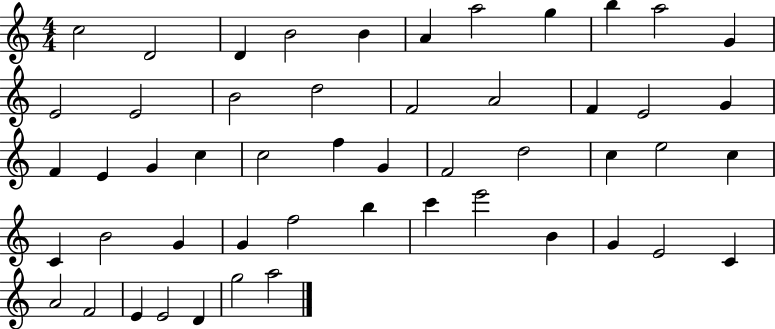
{
  \clef treble
  \numericTimeSignature
  \time 4/4
  \key c \major
  c''2 d'2 | d'4 b'2 b'4 | a'4 a''2 g''4 | b''4 a''2 g'4 | \break e'2 e'2 | b'2 d''2 | f'2 a'2 | f'4 e'2 g'4 | \break f'4 e'4 g'4 c''4 | c''2 f''4 g'4 | f'2 d''2 | c''4 e''2 c''4 | \break c'4 b'2 g'4 | g'4 f''2 b''4 | c'''4 e'''2 b'4 | g'4 e'2 c'4 | \break a'2 f'2 | e'4 e'2 d'4 | g''2 a''2 | \bar "|."
}